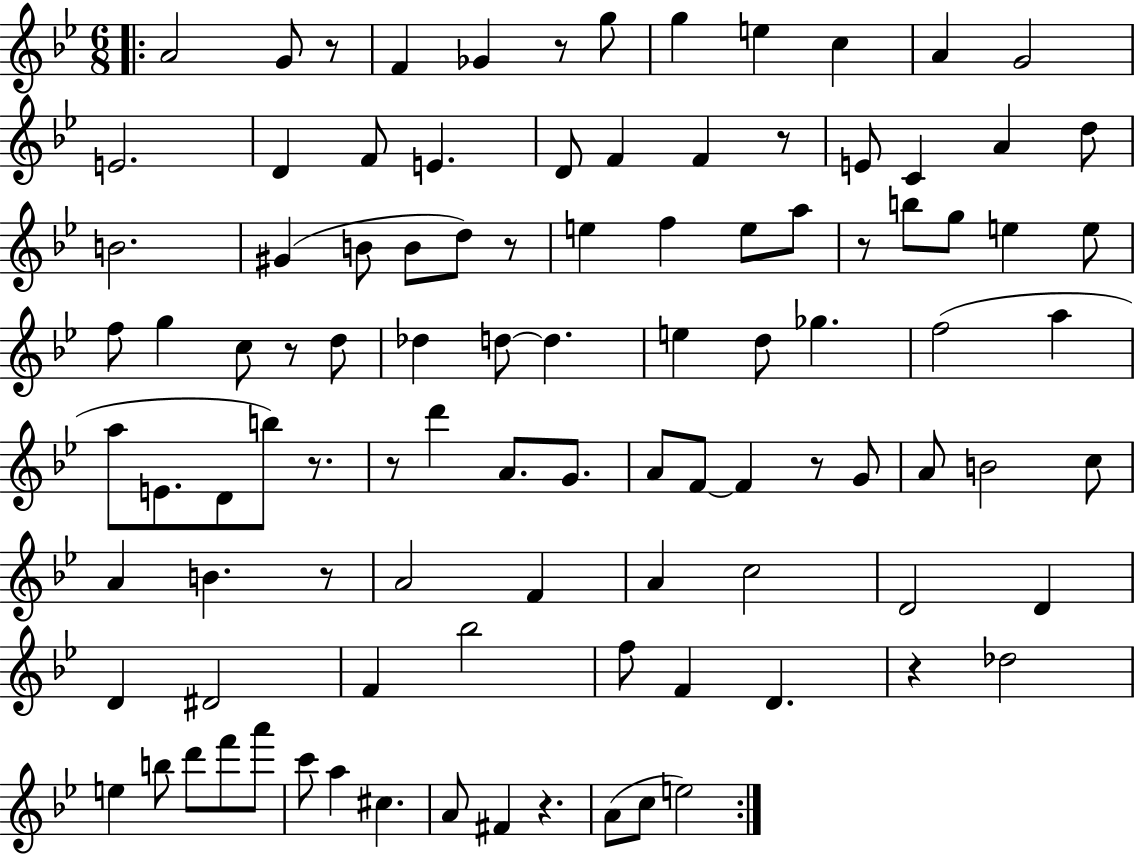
A4/h G4/e R/e F4/q Gb4/q R/e G5/e G5/q E5/q C5/q A4/q G4/h E4/h. D4/q F4/e E4/q. D4/e F4/q F4/q R/e E4/e C4/q A4/q D5/e B4/h. G#4/q B4/e B4/e D5/e R/e E5/q F5/q E5/e A5/e R/e B5/e G5/e E5/q E5/e F5/e G5/q C5/e R/e D5/e Db5/q D5/e D5/q. E5/q D5/e Gb5/q. F5/h A5/q A5/e E4/e. D4/e B5/e R/e. R/e D6/q A4/e. G4/e. A4/e F4/e F4/q R/e G4/e A4/e B4/h C5/e A4/q B4/q. R/e A4/h F4/q A4/q C5/h D4/h D4/q D4/q D#4/h F4/q Bb5/h F5/e F4/q D4/q. R/q Db5/h E5/q B5/e D6/e F6/e A6/e C6/e A5/q C#5/q. A4/e F#4/q R/q. A4/e C5/e E5/h